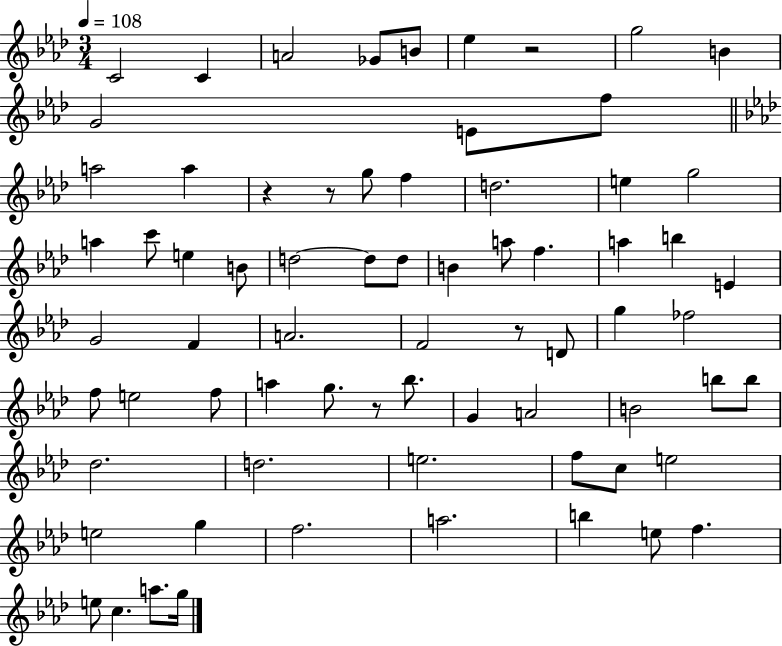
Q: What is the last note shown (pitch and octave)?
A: G5